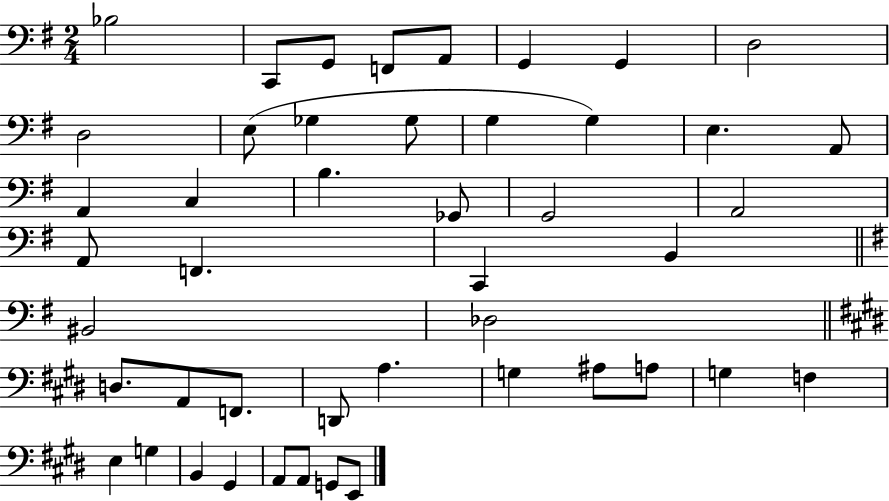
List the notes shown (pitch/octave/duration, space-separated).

Bb3/h C2/e G2/e F2/e A2/e G2/q G2/q D3/h D3/h E3/e Gb3/q Gb3/e G3/q G3/q E3/q. A2/e A2/q C3/q B3/q. Gb2/e G2/h A2/h A2/e F2/q. C2/q B2/q B#2/h Db3/h D3/e. A2/e F2/e. D2/e A3/q. G3/q A#3/e A3/e G3/q F3/q E3/q G3/q B2/q G#2/q A2/e A2/e G2/e E2/e